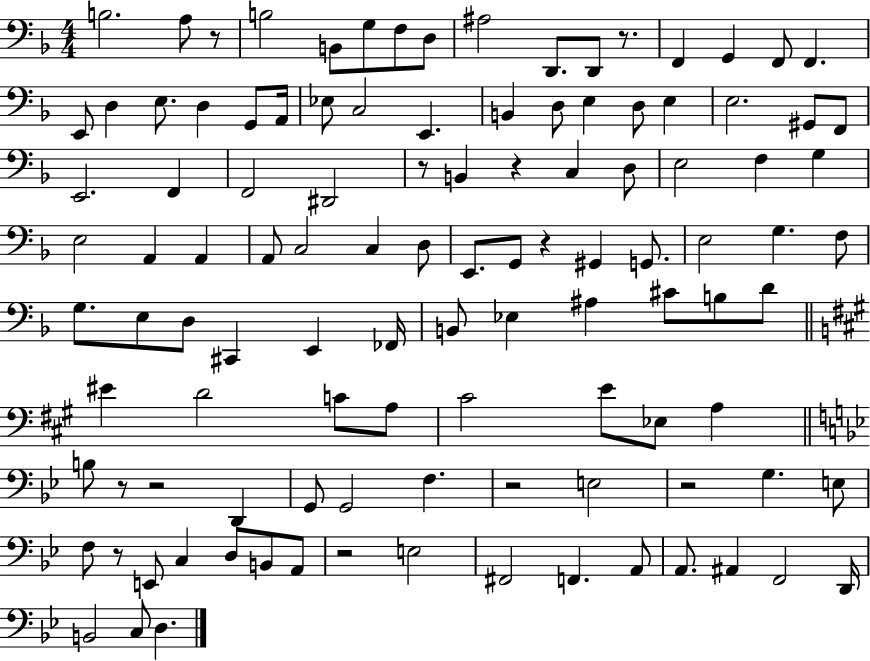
X:1
T:
M:4/4
L:1/8
K:F clef=bass
=B,6 A, z | =B,4 =B,, G, F, D, | ^A,4 D,,3/2 D,, z3/2 | F,,2 G,,2 F,, F,,3 |
E,, D,2 E,3/2 D,2 G,, A,,/2 | _E, C,4 =E,,3 | =B,,2 D, E,2 D, E,2 | E,6 ^G,, F,, |
E,,6 F,,2 | F,,4 ^D,,4 | z =B,,2 z2 C,2 D, | E,4 F,2 G,2 |
E,4 A,,2 A,,2 | A,, C,4 C,2 D, | E,,3/2 G,, z2 ^G,,2 =G,,3/2 | E,4 G,3 F, |
G,3/2 E, D, ^C,,2 E,,2 _F,,/2 | =B,, _E,2 ^A,2 ^C =B, D ||
K:A clef=bass
^E2 D4 =C A, | C4 E _E, A,2 ||
K:Bb clef=bass
=B, z z4 D,,2 | G,, G,,4 F,3 | z4 =E,4 | z4 G,3 =E, |
F, z =E,, C,2 D, =B,, A,, | z4 =E,4 | ^F,,4 =F,,3 A,, | A,,3/2 ^A,,2 F,,4 D,,/2 |
=B,,4 C, D,3 |]